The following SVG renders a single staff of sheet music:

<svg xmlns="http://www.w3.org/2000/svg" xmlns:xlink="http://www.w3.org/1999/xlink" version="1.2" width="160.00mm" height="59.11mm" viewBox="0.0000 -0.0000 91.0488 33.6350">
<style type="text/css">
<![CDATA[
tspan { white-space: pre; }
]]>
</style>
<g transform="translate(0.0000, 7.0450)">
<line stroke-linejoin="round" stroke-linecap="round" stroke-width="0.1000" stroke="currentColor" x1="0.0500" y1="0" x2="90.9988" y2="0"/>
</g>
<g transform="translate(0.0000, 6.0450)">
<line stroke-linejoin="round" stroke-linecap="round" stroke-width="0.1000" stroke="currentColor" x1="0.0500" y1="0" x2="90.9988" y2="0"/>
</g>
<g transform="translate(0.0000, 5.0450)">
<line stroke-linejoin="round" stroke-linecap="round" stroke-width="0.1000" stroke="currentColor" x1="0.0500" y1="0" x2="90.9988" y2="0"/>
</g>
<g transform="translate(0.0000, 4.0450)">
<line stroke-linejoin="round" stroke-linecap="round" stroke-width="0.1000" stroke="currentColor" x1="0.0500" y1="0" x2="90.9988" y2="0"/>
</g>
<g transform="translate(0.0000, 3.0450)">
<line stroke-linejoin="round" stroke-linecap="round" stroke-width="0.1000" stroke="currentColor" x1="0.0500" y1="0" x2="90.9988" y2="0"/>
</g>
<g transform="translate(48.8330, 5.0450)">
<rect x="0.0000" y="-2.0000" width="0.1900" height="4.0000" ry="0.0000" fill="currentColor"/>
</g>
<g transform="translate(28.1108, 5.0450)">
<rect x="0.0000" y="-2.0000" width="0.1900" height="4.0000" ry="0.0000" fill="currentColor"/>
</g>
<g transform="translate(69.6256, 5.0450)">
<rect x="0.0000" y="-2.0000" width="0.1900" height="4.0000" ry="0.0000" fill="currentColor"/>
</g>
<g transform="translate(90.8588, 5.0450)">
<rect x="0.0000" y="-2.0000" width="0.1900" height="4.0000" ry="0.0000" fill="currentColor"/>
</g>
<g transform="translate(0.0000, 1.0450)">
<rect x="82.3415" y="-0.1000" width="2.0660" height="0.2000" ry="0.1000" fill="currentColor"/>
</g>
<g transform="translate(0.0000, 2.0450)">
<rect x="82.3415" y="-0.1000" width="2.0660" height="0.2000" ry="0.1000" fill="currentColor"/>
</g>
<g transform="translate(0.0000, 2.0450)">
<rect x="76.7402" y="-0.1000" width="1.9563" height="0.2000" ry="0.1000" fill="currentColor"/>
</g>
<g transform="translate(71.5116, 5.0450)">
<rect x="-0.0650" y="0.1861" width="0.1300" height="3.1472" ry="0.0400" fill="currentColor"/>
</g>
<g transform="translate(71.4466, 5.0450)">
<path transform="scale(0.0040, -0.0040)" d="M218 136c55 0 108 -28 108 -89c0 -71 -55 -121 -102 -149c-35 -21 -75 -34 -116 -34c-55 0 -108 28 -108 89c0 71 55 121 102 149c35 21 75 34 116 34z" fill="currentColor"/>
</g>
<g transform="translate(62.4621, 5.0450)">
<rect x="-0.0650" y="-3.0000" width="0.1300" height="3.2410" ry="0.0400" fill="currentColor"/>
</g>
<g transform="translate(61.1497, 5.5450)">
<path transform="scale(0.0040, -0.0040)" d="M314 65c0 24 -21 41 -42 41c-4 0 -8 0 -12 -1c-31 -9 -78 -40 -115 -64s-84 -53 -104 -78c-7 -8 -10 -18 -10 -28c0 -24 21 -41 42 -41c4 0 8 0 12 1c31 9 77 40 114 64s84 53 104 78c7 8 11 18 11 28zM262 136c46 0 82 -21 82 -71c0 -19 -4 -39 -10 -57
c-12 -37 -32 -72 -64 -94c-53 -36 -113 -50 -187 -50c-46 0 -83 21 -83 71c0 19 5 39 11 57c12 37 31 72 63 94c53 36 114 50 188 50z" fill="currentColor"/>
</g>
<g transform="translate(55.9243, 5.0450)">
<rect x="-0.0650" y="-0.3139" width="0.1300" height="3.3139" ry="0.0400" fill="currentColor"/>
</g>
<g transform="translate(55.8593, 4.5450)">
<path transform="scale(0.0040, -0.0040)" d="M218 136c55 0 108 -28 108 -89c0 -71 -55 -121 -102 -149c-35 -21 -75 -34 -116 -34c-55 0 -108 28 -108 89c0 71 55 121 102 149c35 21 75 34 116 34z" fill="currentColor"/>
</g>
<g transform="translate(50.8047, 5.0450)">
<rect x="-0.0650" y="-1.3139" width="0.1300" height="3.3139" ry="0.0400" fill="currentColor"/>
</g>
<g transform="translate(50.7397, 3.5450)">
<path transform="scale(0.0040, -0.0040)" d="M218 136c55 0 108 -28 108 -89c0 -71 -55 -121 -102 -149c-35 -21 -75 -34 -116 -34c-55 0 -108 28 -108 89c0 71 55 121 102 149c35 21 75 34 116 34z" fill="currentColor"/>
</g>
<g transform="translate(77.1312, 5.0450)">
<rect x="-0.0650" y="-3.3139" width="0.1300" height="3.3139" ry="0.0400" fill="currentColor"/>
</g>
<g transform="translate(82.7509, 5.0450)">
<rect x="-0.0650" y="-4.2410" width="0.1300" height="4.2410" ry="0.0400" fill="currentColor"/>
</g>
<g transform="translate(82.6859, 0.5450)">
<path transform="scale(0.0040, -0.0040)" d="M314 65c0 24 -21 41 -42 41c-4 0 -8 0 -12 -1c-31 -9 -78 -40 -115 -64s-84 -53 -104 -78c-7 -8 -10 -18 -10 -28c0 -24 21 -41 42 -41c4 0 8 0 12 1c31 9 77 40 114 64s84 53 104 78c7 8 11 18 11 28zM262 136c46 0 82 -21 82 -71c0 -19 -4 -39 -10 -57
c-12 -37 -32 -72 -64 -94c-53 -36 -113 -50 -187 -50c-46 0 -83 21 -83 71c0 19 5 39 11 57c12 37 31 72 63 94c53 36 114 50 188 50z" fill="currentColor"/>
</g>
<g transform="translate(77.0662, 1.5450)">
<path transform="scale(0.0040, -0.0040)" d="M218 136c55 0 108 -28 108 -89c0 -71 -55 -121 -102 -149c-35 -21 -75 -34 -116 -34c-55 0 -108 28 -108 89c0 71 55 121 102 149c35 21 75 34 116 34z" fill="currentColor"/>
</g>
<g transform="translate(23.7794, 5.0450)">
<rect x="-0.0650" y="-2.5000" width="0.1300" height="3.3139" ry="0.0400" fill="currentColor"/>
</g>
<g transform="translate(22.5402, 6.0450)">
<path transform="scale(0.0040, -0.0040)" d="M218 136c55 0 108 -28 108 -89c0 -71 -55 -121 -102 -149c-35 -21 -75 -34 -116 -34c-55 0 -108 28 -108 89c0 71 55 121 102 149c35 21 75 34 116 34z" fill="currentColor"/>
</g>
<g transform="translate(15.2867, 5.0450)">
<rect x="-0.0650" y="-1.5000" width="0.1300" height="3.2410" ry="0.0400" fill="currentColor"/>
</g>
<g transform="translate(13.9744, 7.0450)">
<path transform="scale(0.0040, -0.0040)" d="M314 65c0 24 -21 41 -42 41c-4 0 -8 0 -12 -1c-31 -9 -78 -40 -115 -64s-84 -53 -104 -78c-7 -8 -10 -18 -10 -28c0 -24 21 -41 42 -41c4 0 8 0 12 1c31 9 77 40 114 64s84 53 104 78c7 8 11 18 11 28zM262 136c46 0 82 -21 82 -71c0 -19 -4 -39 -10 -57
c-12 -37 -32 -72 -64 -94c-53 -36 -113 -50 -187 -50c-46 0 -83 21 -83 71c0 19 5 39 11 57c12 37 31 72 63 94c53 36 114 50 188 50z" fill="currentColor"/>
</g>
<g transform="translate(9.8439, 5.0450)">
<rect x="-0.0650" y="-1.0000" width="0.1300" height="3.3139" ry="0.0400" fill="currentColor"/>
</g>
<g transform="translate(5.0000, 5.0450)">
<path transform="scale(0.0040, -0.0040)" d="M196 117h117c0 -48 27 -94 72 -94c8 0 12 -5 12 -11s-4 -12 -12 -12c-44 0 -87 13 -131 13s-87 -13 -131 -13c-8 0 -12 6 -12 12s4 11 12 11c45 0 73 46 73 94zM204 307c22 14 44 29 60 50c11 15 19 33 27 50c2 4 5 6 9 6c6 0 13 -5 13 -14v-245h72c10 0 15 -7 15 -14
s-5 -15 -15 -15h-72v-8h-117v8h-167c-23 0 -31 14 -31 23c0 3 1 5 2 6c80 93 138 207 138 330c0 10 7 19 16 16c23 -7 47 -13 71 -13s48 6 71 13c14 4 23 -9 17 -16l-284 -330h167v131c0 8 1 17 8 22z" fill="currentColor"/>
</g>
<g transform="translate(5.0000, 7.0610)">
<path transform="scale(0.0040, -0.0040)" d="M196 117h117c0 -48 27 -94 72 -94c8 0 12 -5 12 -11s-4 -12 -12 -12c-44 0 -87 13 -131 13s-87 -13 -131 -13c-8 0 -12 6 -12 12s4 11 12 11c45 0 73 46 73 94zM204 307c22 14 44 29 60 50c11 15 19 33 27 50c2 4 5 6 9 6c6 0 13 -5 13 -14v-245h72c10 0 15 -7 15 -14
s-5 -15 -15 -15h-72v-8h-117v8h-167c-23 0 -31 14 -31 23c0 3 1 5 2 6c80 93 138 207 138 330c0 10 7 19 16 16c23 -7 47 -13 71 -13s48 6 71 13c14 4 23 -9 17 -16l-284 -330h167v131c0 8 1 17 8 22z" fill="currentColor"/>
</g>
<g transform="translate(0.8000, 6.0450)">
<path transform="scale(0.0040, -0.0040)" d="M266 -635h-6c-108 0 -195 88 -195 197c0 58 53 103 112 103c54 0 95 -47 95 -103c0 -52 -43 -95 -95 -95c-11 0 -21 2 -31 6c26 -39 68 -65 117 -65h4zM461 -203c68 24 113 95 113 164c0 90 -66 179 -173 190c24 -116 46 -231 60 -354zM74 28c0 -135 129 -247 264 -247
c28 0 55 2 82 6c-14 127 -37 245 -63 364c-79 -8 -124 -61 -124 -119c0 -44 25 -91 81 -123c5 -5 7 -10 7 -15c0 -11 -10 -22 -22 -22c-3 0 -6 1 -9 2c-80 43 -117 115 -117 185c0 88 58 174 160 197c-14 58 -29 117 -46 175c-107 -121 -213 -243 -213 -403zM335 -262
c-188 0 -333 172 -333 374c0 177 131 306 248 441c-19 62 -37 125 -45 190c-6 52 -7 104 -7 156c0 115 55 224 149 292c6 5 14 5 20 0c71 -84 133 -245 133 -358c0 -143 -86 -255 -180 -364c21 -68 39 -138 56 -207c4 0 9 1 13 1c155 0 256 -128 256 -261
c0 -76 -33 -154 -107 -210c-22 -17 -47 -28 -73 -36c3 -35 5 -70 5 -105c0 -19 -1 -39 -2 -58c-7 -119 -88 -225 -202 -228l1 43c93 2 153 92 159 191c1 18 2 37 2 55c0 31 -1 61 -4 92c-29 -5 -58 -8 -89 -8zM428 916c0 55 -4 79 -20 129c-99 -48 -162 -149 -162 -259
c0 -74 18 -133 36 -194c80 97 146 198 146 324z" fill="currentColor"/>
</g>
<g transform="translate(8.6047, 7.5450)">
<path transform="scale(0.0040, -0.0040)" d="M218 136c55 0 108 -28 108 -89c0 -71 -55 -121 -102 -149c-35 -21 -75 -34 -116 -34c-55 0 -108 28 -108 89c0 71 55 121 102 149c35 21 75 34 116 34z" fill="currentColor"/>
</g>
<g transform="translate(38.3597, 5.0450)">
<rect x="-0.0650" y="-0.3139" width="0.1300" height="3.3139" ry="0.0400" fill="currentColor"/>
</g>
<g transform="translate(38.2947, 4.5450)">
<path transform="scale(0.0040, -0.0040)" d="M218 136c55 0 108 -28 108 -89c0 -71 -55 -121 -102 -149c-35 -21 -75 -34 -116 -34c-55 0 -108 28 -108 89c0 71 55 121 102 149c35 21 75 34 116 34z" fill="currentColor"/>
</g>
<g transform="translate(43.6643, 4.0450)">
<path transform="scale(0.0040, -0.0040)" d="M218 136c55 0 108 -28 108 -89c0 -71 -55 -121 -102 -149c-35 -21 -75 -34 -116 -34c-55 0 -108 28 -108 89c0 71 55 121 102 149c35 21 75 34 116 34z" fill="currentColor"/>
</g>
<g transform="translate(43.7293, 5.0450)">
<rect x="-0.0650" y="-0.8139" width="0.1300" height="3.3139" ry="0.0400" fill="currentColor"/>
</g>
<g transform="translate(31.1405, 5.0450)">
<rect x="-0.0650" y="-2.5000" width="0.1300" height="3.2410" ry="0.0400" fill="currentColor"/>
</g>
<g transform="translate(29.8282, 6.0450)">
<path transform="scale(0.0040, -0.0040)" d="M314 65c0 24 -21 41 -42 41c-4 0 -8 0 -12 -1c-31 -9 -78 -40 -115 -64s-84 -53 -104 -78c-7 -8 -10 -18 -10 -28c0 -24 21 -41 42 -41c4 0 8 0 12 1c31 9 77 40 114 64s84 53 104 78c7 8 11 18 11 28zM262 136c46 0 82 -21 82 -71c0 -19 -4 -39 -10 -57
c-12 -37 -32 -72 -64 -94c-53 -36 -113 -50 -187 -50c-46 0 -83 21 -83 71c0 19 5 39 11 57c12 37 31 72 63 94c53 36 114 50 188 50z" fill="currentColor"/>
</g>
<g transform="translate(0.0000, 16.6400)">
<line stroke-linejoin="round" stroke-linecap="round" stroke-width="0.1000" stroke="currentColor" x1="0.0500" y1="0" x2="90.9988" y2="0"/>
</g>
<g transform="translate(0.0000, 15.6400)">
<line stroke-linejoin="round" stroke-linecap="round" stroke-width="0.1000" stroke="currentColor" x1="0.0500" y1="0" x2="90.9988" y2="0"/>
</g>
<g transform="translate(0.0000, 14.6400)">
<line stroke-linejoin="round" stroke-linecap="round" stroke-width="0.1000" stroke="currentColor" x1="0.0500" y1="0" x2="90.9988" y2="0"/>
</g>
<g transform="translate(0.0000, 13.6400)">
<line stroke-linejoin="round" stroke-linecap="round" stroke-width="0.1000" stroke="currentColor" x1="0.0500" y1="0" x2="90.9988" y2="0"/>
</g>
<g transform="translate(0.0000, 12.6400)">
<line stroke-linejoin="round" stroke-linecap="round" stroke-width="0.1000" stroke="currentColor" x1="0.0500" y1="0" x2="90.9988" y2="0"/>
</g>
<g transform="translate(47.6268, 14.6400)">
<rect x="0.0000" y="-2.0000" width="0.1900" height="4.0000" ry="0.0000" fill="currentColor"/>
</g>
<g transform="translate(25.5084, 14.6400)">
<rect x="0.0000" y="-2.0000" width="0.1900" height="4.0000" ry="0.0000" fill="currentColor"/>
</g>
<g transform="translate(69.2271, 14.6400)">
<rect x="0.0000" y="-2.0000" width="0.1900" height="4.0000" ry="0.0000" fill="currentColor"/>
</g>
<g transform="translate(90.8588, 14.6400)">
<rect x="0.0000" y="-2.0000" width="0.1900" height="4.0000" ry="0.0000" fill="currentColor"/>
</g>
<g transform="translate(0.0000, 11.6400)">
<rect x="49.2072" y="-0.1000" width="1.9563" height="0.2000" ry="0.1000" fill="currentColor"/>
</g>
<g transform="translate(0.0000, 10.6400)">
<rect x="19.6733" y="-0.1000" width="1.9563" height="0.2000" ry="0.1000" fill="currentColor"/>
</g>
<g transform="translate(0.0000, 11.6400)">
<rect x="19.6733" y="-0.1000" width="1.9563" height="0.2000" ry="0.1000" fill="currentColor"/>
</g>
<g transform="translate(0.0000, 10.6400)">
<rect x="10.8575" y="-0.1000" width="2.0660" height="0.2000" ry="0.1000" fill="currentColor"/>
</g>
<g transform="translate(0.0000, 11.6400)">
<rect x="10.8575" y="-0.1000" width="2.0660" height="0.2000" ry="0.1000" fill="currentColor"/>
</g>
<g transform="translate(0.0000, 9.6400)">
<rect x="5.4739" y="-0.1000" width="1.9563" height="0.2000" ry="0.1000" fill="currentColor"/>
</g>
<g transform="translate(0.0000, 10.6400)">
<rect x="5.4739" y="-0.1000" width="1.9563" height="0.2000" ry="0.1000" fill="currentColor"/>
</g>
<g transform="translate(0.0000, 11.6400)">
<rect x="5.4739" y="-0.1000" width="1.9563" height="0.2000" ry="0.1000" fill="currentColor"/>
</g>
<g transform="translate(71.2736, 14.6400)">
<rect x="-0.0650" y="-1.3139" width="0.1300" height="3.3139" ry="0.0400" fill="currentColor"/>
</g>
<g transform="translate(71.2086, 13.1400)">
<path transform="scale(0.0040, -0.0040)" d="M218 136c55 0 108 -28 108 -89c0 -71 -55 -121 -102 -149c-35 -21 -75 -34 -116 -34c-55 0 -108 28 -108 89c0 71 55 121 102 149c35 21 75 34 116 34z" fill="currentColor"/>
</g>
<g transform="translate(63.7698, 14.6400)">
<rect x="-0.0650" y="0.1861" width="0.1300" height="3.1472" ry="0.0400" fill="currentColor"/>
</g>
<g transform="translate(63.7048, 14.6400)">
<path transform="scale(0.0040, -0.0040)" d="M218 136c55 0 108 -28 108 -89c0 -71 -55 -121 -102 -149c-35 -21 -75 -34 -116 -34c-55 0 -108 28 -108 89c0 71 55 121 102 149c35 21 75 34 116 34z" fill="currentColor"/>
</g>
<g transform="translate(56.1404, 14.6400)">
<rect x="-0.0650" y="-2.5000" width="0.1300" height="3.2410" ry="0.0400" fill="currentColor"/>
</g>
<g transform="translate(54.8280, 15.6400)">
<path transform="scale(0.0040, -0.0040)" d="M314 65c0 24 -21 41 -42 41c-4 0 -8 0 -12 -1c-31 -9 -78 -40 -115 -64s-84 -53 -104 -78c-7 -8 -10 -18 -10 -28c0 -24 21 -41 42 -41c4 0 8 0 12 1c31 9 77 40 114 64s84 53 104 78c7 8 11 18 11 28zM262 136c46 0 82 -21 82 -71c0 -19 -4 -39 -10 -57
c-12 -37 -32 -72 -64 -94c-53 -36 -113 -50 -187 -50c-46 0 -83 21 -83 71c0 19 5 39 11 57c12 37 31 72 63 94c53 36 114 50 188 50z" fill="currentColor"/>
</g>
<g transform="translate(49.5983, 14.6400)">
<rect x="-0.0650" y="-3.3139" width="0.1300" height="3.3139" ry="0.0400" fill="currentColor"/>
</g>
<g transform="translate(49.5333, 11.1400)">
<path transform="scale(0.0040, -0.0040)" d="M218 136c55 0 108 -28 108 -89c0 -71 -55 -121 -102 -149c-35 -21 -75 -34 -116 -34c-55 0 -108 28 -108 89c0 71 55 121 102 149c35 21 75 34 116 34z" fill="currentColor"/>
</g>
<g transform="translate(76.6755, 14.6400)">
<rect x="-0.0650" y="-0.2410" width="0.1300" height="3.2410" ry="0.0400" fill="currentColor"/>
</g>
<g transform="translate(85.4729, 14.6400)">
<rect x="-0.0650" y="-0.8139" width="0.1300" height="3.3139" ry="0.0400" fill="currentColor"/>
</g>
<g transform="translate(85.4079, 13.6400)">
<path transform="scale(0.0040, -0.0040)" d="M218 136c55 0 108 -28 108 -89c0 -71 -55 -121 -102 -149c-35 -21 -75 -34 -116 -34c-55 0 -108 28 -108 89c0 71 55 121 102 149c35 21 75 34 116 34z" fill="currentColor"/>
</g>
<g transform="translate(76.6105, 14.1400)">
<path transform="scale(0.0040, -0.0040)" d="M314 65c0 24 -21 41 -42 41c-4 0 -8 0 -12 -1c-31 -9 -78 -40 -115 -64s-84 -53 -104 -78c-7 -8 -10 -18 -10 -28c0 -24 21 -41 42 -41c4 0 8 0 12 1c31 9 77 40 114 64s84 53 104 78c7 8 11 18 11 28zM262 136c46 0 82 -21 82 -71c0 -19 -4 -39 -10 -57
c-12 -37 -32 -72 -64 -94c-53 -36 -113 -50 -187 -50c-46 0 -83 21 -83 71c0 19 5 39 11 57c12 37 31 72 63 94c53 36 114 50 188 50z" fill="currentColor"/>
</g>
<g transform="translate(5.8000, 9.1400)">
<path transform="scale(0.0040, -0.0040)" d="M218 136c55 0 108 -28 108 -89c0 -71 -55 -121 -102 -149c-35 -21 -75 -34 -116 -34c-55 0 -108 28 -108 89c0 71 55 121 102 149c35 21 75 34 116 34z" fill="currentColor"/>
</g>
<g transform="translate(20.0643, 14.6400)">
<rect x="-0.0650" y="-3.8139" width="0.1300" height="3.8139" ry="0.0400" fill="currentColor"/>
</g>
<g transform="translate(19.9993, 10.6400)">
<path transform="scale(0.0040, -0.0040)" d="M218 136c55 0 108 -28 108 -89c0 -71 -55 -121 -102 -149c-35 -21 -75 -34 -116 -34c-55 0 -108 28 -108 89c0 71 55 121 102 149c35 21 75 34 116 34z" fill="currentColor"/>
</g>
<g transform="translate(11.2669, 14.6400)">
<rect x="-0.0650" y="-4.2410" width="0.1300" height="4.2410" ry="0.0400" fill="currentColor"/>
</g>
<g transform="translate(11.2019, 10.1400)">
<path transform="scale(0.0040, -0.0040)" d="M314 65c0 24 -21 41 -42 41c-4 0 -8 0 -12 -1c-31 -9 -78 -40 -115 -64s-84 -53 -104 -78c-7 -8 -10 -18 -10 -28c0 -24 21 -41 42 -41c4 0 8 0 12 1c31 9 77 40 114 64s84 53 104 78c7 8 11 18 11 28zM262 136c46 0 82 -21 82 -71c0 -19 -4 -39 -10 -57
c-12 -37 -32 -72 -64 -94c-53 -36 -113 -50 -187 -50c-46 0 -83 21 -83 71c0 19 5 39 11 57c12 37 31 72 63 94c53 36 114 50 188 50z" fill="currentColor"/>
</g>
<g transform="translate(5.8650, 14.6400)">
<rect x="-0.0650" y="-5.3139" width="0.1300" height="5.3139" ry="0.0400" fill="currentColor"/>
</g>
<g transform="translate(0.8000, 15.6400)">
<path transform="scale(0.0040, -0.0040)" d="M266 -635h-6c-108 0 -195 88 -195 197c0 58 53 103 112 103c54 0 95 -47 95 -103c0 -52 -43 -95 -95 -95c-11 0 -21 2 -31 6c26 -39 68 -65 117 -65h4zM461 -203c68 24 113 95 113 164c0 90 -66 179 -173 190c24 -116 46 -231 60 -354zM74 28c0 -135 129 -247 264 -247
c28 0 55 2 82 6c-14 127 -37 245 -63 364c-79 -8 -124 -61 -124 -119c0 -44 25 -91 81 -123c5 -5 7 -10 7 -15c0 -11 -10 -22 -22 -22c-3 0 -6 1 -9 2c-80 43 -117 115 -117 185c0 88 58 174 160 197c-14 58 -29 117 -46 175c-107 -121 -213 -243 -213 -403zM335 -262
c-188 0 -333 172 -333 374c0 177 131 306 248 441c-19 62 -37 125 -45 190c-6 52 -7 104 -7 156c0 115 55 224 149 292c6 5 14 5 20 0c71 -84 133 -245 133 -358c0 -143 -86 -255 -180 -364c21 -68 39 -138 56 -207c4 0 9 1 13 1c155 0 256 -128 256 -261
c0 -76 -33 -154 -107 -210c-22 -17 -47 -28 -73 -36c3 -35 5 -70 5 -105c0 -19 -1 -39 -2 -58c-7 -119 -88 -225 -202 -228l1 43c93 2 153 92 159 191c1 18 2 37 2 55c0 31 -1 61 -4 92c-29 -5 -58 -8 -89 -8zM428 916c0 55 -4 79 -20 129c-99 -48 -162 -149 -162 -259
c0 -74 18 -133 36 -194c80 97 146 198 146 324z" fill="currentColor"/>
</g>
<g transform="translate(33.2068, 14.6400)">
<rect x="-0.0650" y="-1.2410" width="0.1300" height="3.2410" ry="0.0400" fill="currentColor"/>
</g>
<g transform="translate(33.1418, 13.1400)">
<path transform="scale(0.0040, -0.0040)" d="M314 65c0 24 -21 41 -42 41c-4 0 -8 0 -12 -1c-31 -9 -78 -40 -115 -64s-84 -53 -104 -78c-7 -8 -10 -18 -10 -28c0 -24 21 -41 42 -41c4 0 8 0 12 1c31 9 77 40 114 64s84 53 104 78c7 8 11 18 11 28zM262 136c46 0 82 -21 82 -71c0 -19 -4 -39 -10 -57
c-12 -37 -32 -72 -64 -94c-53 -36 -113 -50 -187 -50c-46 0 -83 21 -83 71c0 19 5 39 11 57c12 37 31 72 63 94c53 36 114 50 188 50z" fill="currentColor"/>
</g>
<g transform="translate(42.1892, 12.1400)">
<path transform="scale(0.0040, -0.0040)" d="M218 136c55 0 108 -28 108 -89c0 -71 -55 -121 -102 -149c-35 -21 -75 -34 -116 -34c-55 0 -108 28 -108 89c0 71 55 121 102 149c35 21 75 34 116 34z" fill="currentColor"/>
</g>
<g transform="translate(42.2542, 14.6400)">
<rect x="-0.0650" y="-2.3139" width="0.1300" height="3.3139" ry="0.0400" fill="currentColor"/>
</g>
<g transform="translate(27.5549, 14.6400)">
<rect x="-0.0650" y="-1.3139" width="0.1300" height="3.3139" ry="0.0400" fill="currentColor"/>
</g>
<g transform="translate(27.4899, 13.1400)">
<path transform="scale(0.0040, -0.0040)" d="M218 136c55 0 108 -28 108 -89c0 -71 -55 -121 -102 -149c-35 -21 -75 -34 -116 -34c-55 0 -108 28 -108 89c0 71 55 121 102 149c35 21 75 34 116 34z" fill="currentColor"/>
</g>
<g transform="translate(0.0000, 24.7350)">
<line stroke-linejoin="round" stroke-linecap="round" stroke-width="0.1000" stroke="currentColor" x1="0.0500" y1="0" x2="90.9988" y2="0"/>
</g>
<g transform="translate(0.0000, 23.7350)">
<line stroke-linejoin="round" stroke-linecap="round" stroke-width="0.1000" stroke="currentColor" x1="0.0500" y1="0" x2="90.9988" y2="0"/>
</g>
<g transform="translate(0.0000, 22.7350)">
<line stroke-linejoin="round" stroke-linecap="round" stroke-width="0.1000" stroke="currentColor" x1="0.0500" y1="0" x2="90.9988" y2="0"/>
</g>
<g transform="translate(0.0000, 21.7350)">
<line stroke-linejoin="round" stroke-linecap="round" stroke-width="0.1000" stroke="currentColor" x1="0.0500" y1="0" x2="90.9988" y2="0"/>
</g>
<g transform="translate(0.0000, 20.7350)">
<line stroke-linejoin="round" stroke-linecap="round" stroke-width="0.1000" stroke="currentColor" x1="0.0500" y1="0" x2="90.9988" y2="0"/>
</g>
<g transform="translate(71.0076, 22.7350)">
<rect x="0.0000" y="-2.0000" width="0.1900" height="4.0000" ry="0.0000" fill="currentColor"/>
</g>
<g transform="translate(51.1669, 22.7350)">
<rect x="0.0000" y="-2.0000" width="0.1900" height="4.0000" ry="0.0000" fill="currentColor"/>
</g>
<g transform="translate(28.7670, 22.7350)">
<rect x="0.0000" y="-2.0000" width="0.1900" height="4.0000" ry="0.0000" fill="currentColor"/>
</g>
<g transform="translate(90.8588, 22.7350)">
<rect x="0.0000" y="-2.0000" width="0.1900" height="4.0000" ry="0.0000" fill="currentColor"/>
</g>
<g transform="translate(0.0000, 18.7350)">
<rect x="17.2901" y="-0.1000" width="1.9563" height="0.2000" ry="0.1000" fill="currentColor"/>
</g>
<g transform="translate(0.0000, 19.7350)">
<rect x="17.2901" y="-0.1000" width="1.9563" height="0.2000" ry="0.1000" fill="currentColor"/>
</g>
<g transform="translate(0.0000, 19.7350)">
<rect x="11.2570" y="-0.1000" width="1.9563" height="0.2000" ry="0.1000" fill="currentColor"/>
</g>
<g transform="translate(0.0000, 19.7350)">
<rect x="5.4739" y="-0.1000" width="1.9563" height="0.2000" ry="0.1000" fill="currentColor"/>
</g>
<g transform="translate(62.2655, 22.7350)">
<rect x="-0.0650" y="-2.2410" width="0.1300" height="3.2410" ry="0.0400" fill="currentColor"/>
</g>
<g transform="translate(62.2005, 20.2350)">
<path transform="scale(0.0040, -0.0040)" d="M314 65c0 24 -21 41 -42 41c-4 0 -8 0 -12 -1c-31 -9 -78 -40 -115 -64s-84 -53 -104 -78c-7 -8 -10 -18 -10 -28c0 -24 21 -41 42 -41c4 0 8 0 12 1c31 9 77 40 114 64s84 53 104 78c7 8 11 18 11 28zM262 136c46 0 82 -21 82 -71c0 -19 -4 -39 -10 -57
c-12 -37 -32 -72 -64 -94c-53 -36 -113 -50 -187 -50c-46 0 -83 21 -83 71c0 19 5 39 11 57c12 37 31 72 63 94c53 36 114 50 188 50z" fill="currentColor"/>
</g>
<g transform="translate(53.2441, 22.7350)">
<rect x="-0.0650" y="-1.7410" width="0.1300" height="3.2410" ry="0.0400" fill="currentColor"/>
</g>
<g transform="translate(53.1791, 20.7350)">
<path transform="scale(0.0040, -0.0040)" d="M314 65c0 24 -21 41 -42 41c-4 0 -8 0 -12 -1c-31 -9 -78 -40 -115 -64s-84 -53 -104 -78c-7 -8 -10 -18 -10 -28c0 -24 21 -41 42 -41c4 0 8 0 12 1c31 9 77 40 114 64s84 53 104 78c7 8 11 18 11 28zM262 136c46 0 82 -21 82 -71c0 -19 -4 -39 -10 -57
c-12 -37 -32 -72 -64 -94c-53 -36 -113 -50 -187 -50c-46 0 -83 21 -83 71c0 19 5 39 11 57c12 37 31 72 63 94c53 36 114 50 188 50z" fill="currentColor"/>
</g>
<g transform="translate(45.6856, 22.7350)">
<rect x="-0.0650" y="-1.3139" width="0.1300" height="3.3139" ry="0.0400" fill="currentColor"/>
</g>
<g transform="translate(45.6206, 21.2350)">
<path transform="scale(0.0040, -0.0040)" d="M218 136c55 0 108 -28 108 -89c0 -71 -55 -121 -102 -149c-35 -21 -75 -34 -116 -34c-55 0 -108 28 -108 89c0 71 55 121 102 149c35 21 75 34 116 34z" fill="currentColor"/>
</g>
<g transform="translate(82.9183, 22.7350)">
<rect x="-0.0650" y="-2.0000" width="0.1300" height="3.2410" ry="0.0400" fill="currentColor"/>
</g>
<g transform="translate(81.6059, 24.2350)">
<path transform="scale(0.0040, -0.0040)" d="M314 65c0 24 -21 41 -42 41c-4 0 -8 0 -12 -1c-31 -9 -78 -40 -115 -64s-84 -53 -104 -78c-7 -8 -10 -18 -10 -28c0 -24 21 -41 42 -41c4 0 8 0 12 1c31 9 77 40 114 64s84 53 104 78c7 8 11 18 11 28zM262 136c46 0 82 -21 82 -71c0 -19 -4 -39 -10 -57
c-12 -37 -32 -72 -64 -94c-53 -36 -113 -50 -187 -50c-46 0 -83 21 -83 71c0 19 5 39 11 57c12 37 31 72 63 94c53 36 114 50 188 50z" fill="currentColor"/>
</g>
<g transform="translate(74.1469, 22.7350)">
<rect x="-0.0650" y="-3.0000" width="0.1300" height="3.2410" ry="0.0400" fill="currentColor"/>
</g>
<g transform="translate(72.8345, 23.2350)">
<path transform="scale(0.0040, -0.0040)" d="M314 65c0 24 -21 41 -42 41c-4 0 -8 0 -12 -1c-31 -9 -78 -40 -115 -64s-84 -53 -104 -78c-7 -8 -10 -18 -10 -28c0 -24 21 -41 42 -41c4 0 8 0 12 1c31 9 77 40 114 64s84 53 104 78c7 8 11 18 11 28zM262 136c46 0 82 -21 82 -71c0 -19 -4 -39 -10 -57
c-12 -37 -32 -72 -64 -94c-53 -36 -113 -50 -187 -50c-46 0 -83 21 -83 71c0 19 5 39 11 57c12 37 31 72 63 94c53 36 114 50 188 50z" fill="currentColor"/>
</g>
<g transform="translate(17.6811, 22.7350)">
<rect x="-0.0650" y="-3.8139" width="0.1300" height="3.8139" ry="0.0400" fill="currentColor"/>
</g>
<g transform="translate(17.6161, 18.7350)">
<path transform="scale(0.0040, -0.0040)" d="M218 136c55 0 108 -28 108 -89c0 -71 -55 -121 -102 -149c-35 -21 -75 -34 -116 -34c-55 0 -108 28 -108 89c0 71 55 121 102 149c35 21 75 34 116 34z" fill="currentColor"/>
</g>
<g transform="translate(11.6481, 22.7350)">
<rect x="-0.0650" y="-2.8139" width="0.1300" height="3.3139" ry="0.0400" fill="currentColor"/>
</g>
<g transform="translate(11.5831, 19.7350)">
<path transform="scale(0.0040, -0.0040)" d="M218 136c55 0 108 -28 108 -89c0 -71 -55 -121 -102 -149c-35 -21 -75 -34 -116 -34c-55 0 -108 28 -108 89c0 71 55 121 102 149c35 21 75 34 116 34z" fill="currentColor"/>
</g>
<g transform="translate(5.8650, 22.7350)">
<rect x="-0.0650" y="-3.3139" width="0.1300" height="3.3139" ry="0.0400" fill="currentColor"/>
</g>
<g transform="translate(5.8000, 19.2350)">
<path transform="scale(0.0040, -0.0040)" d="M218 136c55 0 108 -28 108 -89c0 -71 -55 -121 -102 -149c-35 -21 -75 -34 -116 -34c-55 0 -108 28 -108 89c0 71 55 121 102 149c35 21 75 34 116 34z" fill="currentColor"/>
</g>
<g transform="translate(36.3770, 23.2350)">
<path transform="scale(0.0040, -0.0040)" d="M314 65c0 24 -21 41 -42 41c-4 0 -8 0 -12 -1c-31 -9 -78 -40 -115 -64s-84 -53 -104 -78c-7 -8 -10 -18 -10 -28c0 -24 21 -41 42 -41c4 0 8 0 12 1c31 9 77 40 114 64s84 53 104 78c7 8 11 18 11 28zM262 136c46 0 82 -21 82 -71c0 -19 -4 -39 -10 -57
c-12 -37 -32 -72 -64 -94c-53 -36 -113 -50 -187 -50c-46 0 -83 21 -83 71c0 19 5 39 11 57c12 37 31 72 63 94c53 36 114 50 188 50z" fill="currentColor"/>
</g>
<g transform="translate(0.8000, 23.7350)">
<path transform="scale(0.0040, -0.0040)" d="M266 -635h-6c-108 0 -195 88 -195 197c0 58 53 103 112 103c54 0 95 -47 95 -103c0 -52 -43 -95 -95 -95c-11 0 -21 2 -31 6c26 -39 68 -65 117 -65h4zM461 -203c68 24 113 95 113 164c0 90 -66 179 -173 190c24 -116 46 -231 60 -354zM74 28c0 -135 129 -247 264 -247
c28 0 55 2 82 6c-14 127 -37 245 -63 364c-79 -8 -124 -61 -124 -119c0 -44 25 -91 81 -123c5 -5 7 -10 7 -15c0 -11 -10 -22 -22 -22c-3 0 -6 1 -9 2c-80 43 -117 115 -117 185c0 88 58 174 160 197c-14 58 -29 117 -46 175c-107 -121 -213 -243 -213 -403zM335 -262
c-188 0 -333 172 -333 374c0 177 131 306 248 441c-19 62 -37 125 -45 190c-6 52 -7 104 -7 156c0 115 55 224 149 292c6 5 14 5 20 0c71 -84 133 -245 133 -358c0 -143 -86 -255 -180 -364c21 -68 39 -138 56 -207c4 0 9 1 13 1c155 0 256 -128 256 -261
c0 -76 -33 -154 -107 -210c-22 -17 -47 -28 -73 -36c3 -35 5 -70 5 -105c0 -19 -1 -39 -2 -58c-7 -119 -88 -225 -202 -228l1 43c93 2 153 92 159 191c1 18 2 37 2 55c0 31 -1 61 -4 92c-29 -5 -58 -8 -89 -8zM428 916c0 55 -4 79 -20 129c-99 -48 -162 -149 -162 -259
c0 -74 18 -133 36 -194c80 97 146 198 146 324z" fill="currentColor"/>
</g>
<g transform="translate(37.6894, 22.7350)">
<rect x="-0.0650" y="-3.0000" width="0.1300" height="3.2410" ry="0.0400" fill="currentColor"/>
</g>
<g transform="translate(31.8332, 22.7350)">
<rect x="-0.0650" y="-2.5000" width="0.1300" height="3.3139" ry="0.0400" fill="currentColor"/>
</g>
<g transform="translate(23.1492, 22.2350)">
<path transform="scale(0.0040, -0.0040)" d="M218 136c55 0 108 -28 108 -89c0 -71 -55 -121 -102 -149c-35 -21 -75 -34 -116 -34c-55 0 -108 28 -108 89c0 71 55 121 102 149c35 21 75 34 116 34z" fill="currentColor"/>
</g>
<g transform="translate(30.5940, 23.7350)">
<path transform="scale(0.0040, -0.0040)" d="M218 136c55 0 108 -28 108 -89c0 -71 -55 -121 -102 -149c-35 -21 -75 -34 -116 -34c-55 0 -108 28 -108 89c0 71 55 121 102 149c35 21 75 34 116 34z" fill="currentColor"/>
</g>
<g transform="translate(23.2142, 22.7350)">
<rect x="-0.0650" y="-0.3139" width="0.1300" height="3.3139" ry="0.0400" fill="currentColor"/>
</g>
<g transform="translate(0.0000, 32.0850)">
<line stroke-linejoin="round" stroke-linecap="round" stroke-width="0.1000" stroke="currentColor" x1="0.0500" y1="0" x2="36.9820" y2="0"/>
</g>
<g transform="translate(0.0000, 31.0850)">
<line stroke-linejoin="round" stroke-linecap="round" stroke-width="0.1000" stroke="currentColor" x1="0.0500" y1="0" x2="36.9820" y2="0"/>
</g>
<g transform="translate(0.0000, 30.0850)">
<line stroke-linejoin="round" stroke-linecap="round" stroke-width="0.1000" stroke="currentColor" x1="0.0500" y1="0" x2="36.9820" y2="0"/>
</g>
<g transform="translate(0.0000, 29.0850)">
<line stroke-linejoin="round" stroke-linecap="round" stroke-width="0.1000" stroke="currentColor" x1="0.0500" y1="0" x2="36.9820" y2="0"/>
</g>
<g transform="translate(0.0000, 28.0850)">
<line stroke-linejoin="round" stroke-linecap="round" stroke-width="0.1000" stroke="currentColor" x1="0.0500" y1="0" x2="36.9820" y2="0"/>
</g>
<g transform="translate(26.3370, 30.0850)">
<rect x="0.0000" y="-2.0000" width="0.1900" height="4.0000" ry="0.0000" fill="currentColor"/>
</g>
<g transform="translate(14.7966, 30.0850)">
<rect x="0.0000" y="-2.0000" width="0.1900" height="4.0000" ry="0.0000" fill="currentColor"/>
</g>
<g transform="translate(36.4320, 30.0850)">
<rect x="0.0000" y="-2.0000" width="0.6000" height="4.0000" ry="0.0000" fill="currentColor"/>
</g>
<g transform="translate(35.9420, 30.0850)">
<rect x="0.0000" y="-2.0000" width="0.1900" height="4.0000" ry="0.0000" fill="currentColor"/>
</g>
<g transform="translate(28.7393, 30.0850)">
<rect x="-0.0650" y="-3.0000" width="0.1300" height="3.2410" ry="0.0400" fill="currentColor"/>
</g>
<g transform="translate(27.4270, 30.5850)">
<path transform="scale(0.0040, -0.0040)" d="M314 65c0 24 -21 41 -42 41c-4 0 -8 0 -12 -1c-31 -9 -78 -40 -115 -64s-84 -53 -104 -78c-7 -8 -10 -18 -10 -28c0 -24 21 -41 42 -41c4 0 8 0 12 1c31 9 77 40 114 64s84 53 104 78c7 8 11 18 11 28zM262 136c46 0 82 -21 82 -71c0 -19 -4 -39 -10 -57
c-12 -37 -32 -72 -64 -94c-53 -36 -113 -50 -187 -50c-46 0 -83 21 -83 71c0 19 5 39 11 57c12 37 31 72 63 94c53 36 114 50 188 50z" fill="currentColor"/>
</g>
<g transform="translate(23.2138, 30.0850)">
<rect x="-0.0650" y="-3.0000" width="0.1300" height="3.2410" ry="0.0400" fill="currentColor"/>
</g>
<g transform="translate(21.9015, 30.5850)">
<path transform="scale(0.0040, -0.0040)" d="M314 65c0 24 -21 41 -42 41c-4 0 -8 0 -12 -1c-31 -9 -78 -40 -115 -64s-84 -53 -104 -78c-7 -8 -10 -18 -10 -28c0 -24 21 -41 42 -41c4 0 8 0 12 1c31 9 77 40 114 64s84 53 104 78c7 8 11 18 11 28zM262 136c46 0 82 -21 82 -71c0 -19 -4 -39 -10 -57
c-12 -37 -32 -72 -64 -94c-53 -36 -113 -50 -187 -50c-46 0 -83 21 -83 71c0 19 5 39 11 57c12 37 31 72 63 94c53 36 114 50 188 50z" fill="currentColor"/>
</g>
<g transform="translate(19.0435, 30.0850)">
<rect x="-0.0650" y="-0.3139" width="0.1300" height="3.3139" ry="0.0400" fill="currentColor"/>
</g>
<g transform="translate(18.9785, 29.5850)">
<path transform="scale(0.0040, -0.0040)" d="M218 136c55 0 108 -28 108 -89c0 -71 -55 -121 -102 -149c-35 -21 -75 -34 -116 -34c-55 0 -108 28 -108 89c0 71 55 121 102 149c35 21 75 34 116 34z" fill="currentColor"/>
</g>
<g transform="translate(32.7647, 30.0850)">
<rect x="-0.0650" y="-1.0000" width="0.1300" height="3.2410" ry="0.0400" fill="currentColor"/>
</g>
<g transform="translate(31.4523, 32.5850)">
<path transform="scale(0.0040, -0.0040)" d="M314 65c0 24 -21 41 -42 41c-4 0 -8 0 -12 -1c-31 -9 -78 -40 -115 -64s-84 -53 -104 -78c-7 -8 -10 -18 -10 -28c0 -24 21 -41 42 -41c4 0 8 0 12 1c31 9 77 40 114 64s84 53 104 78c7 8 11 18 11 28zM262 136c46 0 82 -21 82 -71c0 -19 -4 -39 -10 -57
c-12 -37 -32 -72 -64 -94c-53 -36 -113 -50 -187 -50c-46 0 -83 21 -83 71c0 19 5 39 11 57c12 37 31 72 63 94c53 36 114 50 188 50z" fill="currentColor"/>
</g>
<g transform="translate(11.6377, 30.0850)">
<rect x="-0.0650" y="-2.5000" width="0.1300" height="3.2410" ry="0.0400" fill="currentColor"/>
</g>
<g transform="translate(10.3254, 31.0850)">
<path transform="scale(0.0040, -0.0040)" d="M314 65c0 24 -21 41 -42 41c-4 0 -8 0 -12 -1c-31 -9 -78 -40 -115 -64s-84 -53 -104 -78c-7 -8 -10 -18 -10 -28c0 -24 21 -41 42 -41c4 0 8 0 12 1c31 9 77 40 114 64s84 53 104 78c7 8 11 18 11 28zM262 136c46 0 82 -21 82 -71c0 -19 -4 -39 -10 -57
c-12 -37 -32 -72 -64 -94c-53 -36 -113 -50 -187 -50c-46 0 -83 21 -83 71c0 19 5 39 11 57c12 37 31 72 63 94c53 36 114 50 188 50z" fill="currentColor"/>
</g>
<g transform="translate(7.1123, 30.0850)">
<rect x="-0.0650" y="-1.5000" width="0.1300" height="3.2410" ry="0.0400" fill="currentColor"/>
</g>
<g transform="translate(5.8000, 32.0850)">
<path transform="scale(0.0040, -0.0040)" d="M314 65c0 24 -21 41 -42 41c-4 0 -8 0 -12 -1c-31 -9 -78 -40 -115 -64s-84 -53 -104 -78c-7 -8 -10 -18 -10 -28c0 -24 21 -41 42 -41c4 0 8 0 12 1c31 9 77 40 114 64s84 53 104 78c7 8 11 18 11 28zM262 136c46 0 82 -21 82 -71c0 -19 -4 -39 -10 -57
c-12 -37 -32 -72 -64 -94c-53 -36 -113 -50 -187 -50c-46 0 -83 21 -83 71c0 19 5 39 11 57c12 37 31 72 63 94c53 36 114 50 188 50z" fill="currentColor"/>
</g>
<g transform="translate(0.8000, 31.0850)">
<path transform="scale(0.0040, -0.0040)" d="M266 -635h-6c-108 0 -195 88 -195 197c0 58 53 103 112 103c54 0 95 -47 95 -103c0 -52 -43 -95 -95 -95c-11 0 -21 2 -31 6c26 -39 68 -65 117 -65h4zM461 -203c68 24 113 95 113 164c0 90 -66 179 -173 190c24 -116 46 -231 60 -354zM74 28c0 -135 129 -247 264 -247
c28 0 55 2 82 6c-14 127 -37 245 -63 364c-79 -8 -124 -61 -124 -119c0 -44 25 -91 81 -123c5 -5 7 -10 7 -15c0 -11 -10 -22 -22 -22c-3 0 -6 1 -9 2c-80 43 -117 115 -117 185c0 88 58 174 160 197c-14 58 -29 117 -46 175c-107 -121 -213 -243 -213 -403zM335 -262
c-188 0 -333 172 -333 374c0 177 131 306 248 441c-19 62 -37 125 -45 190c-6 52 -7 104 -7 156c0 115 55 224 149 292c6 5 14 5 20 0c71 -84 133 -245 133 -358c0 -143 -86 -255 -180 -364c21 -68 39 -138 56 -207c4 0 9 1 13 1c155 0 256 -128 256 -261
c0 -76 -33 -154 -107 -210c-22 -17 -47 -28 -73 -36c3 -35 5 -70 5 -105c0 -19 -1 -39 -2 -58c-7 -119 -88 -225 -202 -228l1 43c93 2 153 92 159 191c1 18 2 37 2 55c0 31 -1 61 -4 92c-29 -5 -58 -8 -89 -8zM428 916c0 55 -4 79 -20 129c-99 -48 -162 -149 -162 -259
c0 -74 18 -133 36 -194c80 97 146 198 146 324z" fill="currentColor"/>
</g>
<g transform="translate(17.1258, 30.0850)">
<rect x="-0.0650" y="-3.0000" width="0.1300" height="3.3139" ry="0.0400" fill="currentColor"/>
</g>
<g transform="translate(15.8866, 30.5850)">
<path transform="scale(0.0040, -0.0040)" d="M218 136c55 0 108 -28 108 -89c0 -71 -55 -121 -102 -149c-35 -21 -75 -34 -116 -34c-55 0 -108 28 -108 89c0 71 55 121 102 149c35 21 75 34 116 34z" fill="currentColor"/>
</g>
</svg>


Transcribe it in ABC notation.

X:1
T:
M:4/4
L:1/8
K:C
D2 E4 G2 | G4 c2 d2 | e2 c2 A4 | B2 b2 d'4 |
f'2 d'4 c'2 | e2 e4 g2 | b2 G4 B2 | e2 c4 d2 |
b2 a2 c'2 c2 | G2 A4 e2 | f4 g4 | A4 F4 |
E4 G4 | A2 c2 A4 | A4 D4 |]